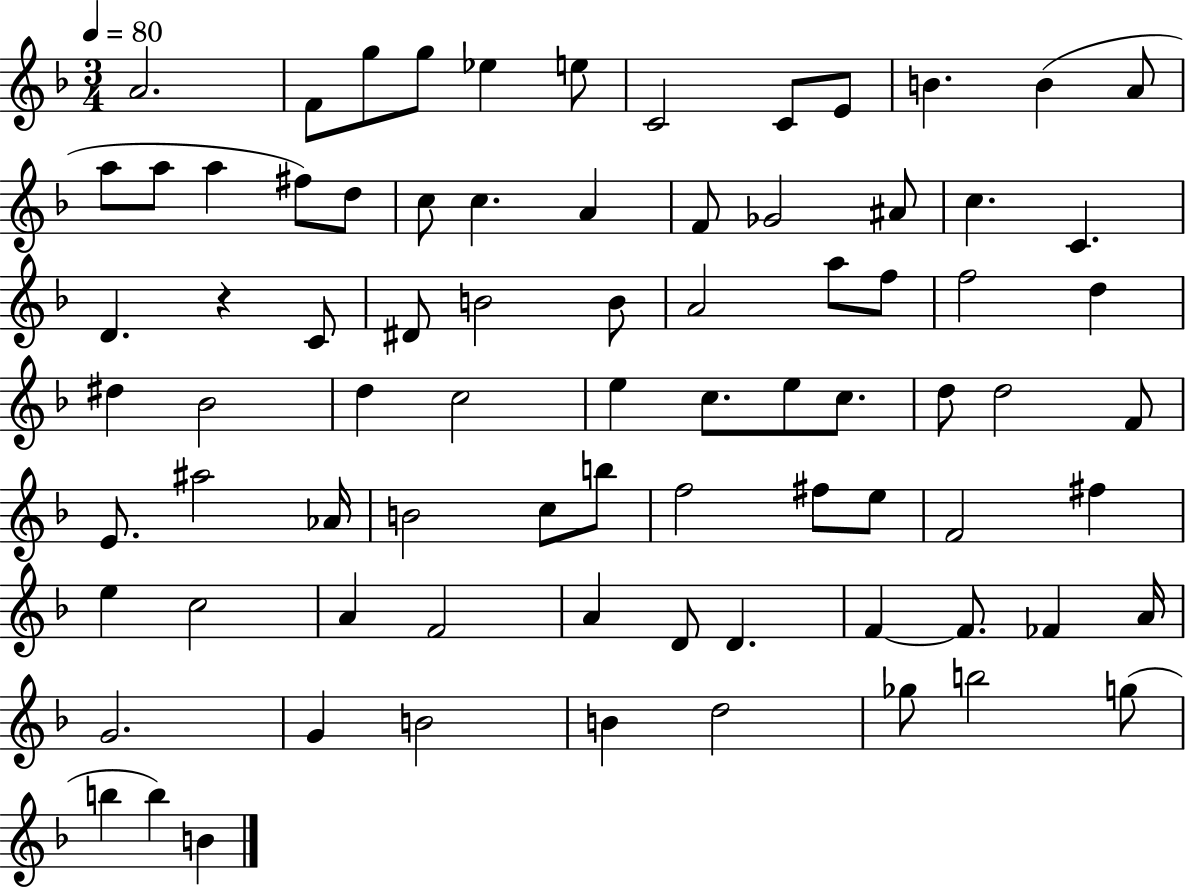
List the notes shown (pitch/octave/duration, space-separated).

A4/h. F4/e G5/e G5/e Eb5/q E5/e C4/h C4/e E4/e B4/q. B4/q A4/e A5/e A5/e A5/q F#5/e D5/e C5/e C5/q. A4/q F4/e Gb4/h A#4/e C5/q. C4/q. D4/q. R/q C4/e D#4/e B4/h B4/e A4/h A5/e F5/e F5/h D5/q D#5/q Bb4/h D5/q C5/h E5/q C5/e. E5/e C5/e. D5/e D5/h F4/e E4/e. A#5/h Ab4/s B4/h C5/e B5/e F5/h F#5/e E5/e F4/h F#5/q E5/q C5/h A4/q F4/h A4/q D4/e D4/q. F4/q F4/e. Fb4/q A4/s G4/h. G4/q B4/h B4/q D5/h Gb5/e B5/h G5/e B5/q B5/q B4/q